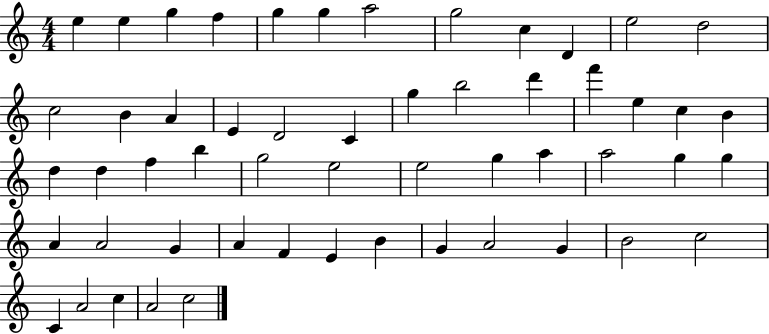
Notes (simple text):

E5/q E5/q G5/q F5/q G5/q G5/q A5/h G5/h C5/q D4/q E5/h D5/h C5/h B4/q A4/q E4/q D4/h C4/q G5/q B5/h D6/q F6/q E5/q C5/q B4/q D5/q D5/q F5/q B5/q G5/h E5/h E5/h G5/q A5/q A5/h G5/q G5/q A4/q A4/h G4/q A4/q F4/q E4/q B4/q G4/q A4/h G4/q B4/h C5/h C4/q A4/h C5/q A4/h C5/h